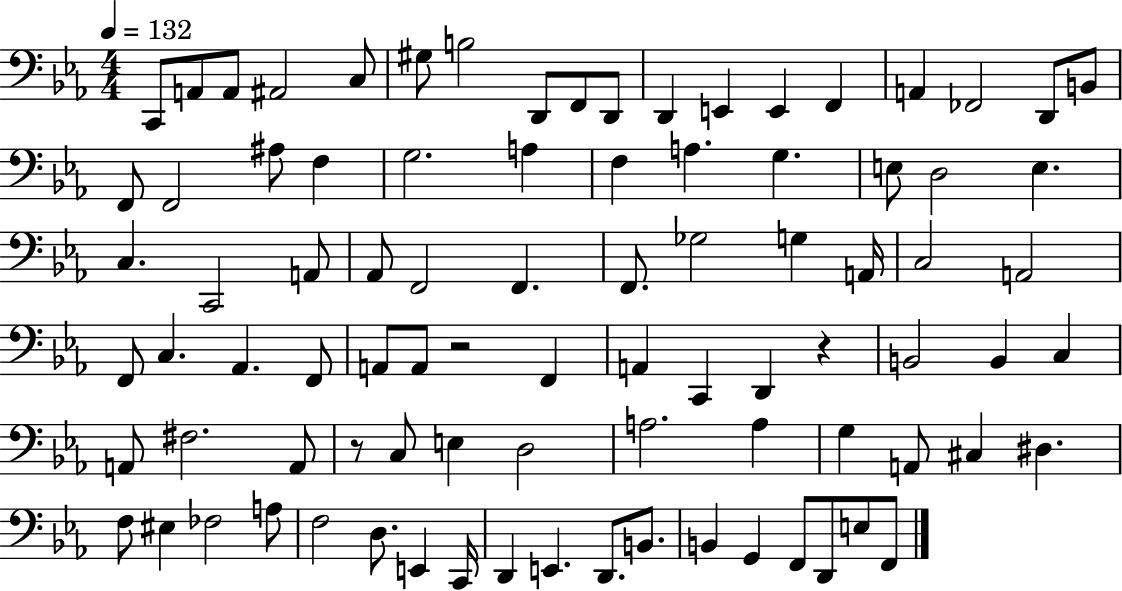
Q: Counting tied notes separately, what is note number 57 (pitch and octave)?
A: F#3